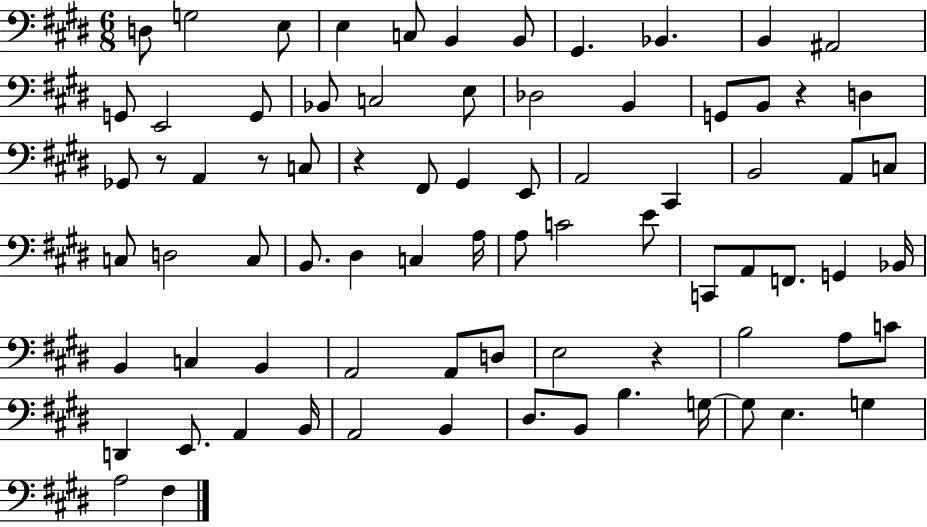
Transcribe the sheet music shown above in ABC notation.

X:1
T:
M:6/8
L:1/8
K:E clef=bass
=D, =G,4 E, | E,2 =C, B,,2 B,, | G,,3 _B,,3 | B,,2 ^A,,4 |
=G,, E,,4 =G,, | _B,, =C,4 E, | _D,4 B,,2 | =G,, B,, z2 =D,2 |
_G,, z A,,2 z =C, | z2 F,, G,,2 E,, | A,,4 C,,2 | B,,4 A,, =C, |
=C, =D,4 =C, | B,,3/2 D,2 =C,2 A,/2 | A, =C4 E | =C,, A,, =F,,3/2 =G,,2 _B,,/2 |
B,,2 =C,2 B,,2 | A,,4 A,, =D, | E,4 z2 | B,4 A, =C |
=D,,2 E,,3/2 A,,2 B,,/2 | A,,4 B,,2 | D,3/2 B,, B,3 =G,/2- | =G, E,3 =G,2 |
A,4 F,2 |]